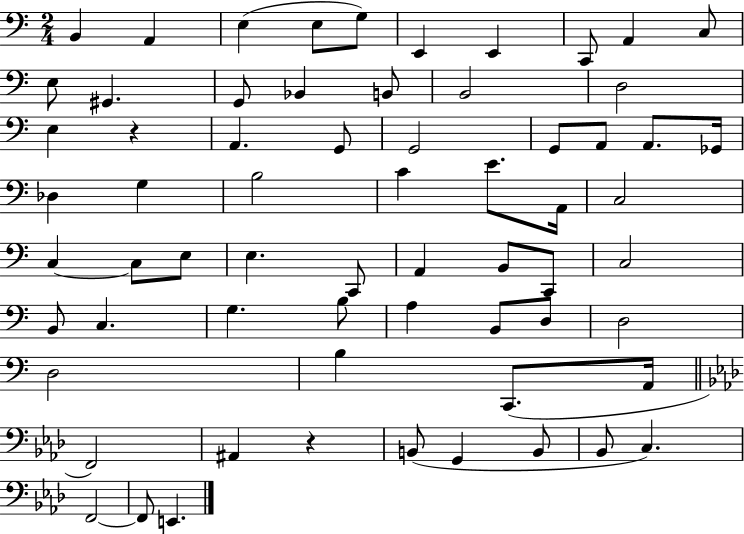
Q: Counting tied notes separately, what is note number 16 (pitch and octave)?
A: B2